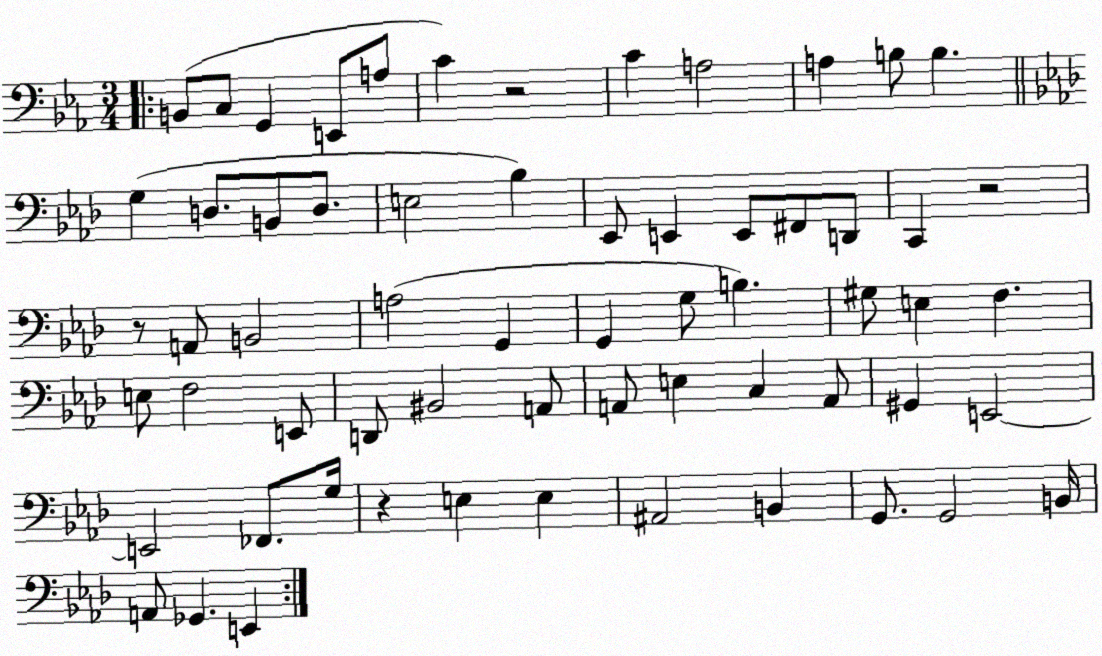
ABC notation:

X:1
T:
M:3/4
L:1/8
K:Eb clef=bass
|: (=B,, C, G,,2 =E,, =A, | C2) z4 | C2 =A,4 | =A,2 =B, =B,3 ||
K:Ab clef=bass
(G,2 =D,3/2 =B,, =D,3/2 | =E,4 B,2) | E,, =E,,2 =E,, ^F,, =D,, | C,,2 z4 |
z =A,, =B,,4 | (=A,4 G,,2 | G,,2 G, =B,3) | ^G, =E,2 F,3 |
=E, F,4 =E,, | =D,, ^B,,4 =A,, | =A,, =E,2 C,2 =A,, | ^G,,2 =E,,4- |
=E,,4 _F,,3/2 G,/2 | z2 =E,2 =E,2 | ^A,,4 =B,,2 | G,,3/2 G,,4 =B,,/2 |
=A,, _G,,3 =E,,2 :|